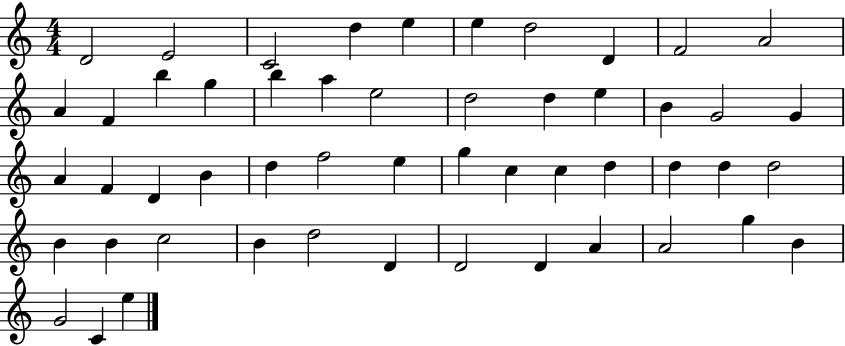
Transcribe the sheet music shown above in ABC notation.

X:1
T:
M:4/4
L:1/8
K:C
D4 E4 | C4 d2 e2 | e2 d4 D2 | F4 A4 |
A2 F2 b2 g2 | b2 a2 e4 | d4 d2 e2 | B2 G4 G2 |
A2 F2 D2 B2 | d2 f4 e2 | g2 c2 c2 d2 | d2 d2 d4 |
B2 B2 c4 | B2 d4 D2 | D4 D2 A2 | A4 g2 B2 |
G4 C2 e2 |]